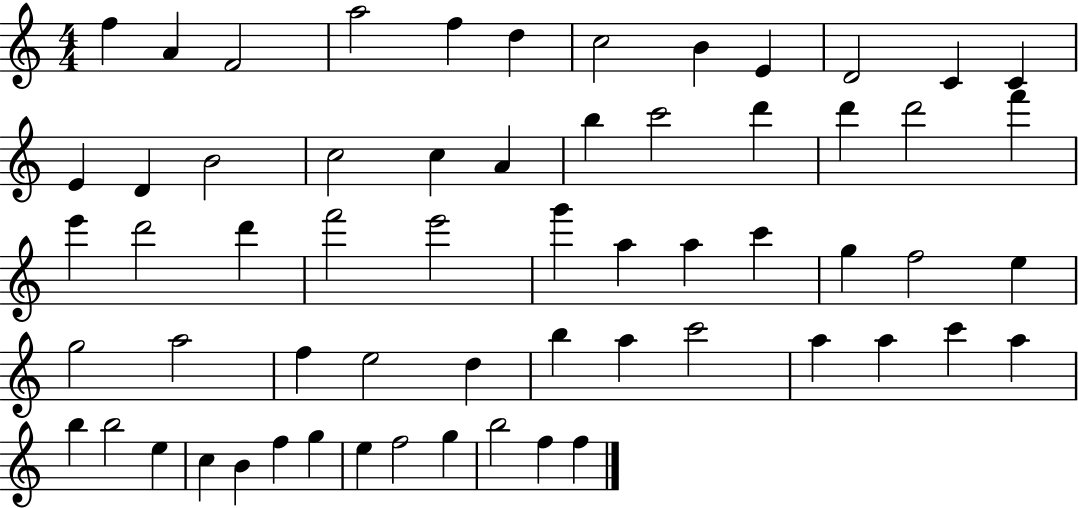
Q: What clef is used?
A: treble